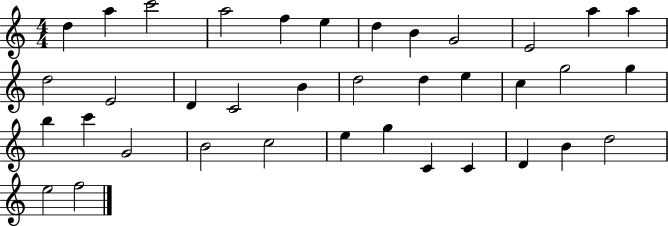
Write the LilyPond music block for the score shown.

{
  \clef treble
  \numericTimeSignature
  \time 4/4
  \key c \major
  d''4 a''4 c'''2 | a''2 f''4 e''4 | d''4 b'4 g'2 | e'2 a''4 a''4 | \break d''2 e'2 | d'4 c'2 b'4 | d''2 d''4 e''4 | c''4 g''2 g''4 | \break b''4 c'''4 g'2 | b'2 c''2 | e''4 g''4 c'4 c'4 | d'4 b'4 d''2 | \break e''2 f''2 | \bar "|."
}